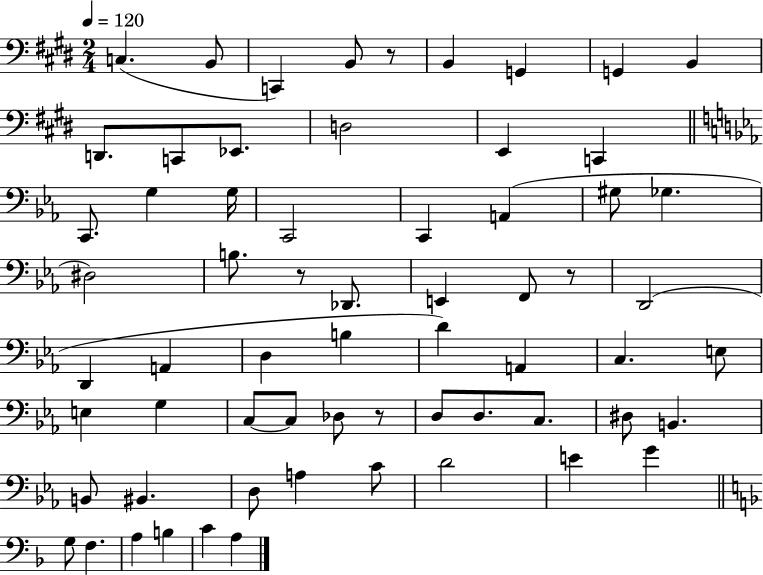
{
  \clef bass
  \numericTimeSignature
  \time 2/4
  \key e \major
  \tempo 4 = 120
  c4.( b,8 | c,4) b,8 r8 | b,4 g,4 | g,4 b,4 | \break d,8. c,8 ees,8. | d2 | e,4 c,4 | \bar "||" \break \key c \minor c,8. g4 g16 | c,2 | c,4 a,4( | gis8 ges4. | \break dis2) | b8. r8 des,8. | e,4 f,8 r8 | d,2( | \break d,4 a,4 | d4 b4 | d'4) a,4 | c4. e8 | \break e4 g4 | c8~ c8 des8 r8 | d8 d8. c8. | dis8 b,4. | \break b,8 bis,4. | d8 a4 c'8 | d'2 | e'4 g'4 | \break \bar "||" \break \key f \major g8 f4. | a4 b4 | c'4 a4 | \bar "|."
}